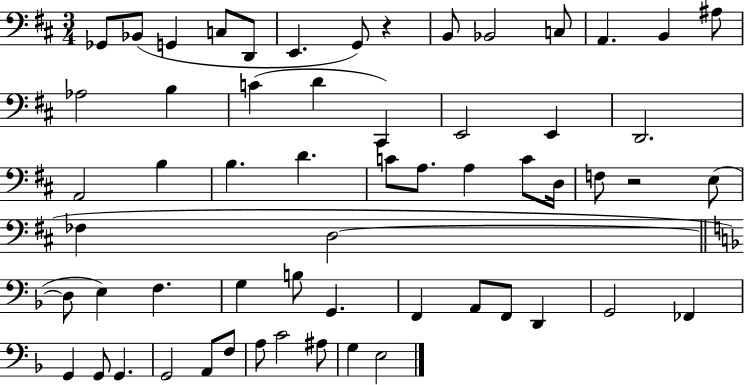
Gb2/e Bb2/e G2/q C3/e D2/e E2/q. G2/e R/q B2/e Bb2/h C3/e A2/q. B2/q A#3/e Ab3/h B3/q C4/q D4/q C#2/q E2/h E2/q D2/h. A2/h B3/q B3/q. D4/q. C4/e A3/e. A3/q C4/e D3/s F3/e R/h E3/e Fb3/q D3/h D3/e E3/q F3/q. G3/q B3/e G2/q. F2/q A2/e F2/e D2/q G2/h Fb2/q G2/q G2/e G2/q. G2/h A2/e F3/e A3/e C4/h A#3/e G3/q E3/h